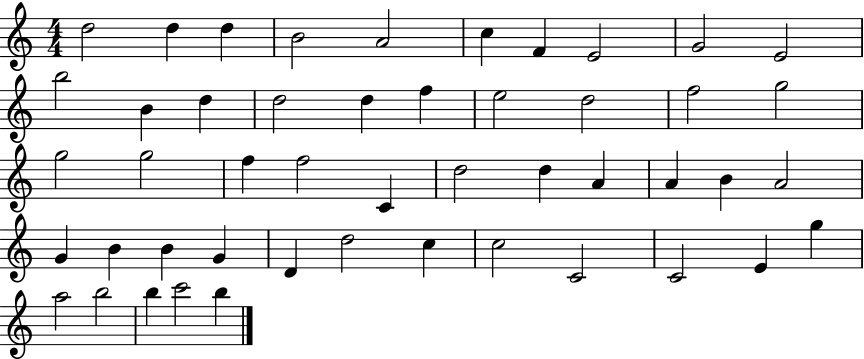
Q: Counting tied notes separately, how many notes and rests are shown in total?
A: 48